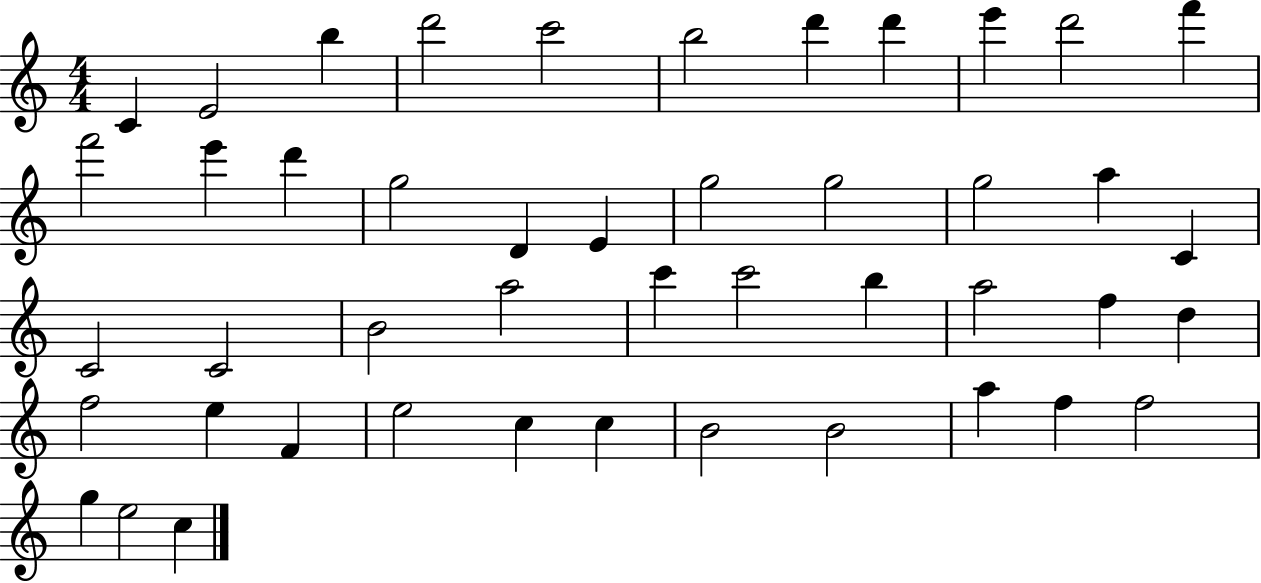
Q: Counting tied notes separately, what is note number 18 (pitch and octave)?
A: G5